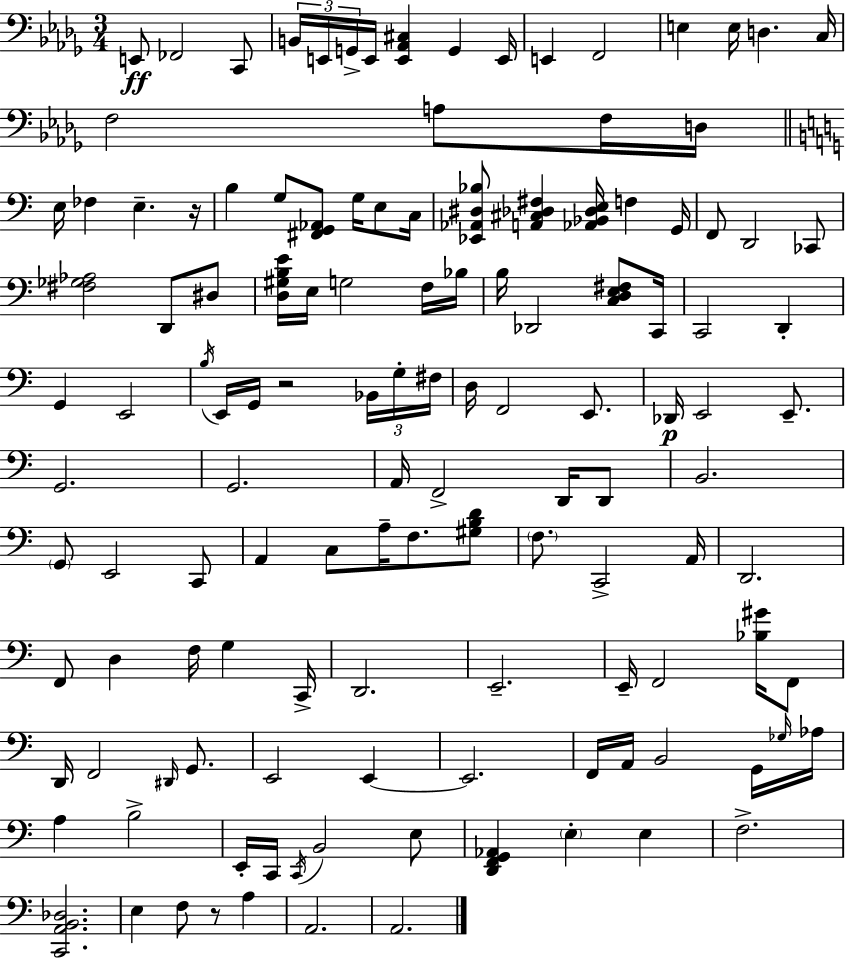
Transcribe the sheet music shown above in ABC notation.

X:1
T:
M:3/4
L:1/8
K:Bbm clef=bass
!ff!=E,, _F,,4 C,, | (3=B,,/2 =E,,/2 !accent!=G,,/2 =E,,/2 [=E,,A,,^C,]2 =G,,2 =E,,/2 | =E,,2 F,,4 | =E,2 =E,/2 =D,3 C,/2 |
F,4 =A, F,/2 =D,/2 ||
K:C clef=bass
E,/2 _F,2 !tenuto!E,3 z/2 | B,2 G, [^F,,G,,_A,,] G,/2 E, C,/2 | [_E,,_A,,^D,_B,] [=A,,^C,_D,^F,]2 [_A,,_B,,_D,=E,]/2 =F,2 G,,/2 | F,, D,,4 _C,, |
[^F,_G,_A,]4 D,, ^D, | [D,^G,B,E]/2 E,/2 =G,4 F,/2 _B,/2 | B,/2 _D,,4 [C,=D,E,^F,] C,,/2 | C,,4 .D,,2 |
G,,2 E,,4 | {/B,/2} E,,/2 G,,/2 z4 (3_B,,/2 .G,/2 ^F,/2 | D,/2 F,,4 E,,3/2 | !p!_D,,/2 E,,4 !tenuto!E,,3/2 |
G,,6 | G,,6 | A,,/2 !accent!F,,4 D,,/2 D,, | B,,6 |
G,, E,,4 C,, | A,,2 C, !tenuto!A,/2 F,3/2 [^G,B,D] | F,3/2 !accent!C,,4 A,,/2 | D,,6 |
F,, D,2 F,/2 G,2 !accent!C,,/2 | D,,6 | !tenuto!E,,6 | !tenuto!E,,/2 F,,4 [_B,^G]/2 F,, |
D,,/2 F,,4 {^D,,/2} G,,3/2 | E,,4 E,,2- | E,,6 | F,,/2 A,,/2 B,,4 G,,/2 {_G,/2} _A,/2 |
A,2 !accent!B,4 | .E,,/2 C,,/2 {/C,,/2} B,,4 E, | [D,,F,,G,,_A,,]2 .E,2 E,2 | !accent!F,6 |
[C,,A,,B,,_D,]6 | E,2 F, z A,2 | A,,6 | A,,6 |]